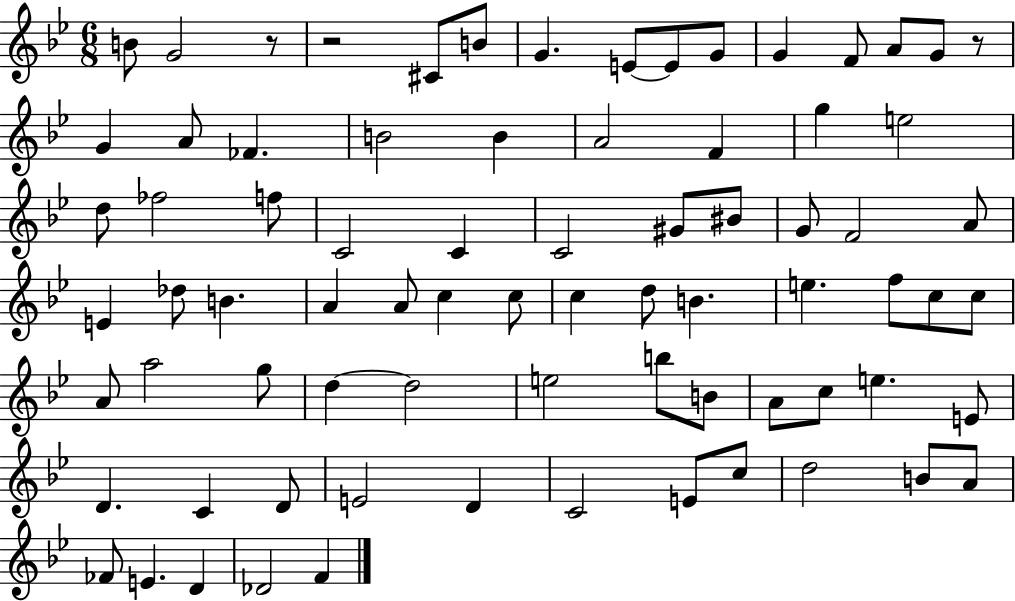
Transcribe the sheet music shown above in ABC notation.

X:1
T:
M:6/8
L:1/8
K:Bb
=B G4 z | z4 ^C =B | G3 =E- =E G | G2 F A G z |
G2 A _F3 | =B4 =B2 | A4 F2 | g2 =e4 |
d _f4 =f | C4 C2 | C4 ^G ^B | G F4 A |
=E2 _d =B3 | A2 A c2 c | c2 d =B3 | =e3 f c c |
A a4 g | d2- d4 | =e4 =b =B | A c =e3 =E |
D3 C2 D | =E4 D2 | C4 =E c | d4 =B A |
_F =E3 D2 | _D4 F2 |]